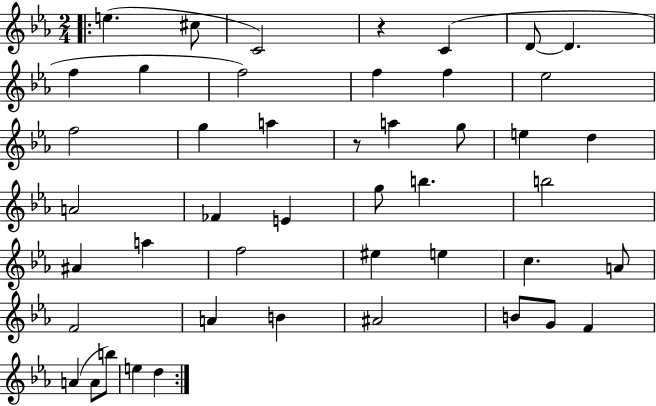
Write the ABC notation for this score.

X:1
T:
M:2/4
L:1/8
K:Eb
|: (=e3 ^c | C4) | z2 (C2 | D- D3 |
f2 g2 | f4) | f2 f2 | e4 |
f4 | g2 =a2 | z =a2 g | =e2 d2 |
=A4 | _F2 =E2 | g =b3 | =b4 |
^A2 =a2 | f4 | ^e2 =e2 | c3 =A |
F4 | =A2 =B2 | ^A4 | =B G F2 |
(=A2 =A =b) | =e2 d2 :|